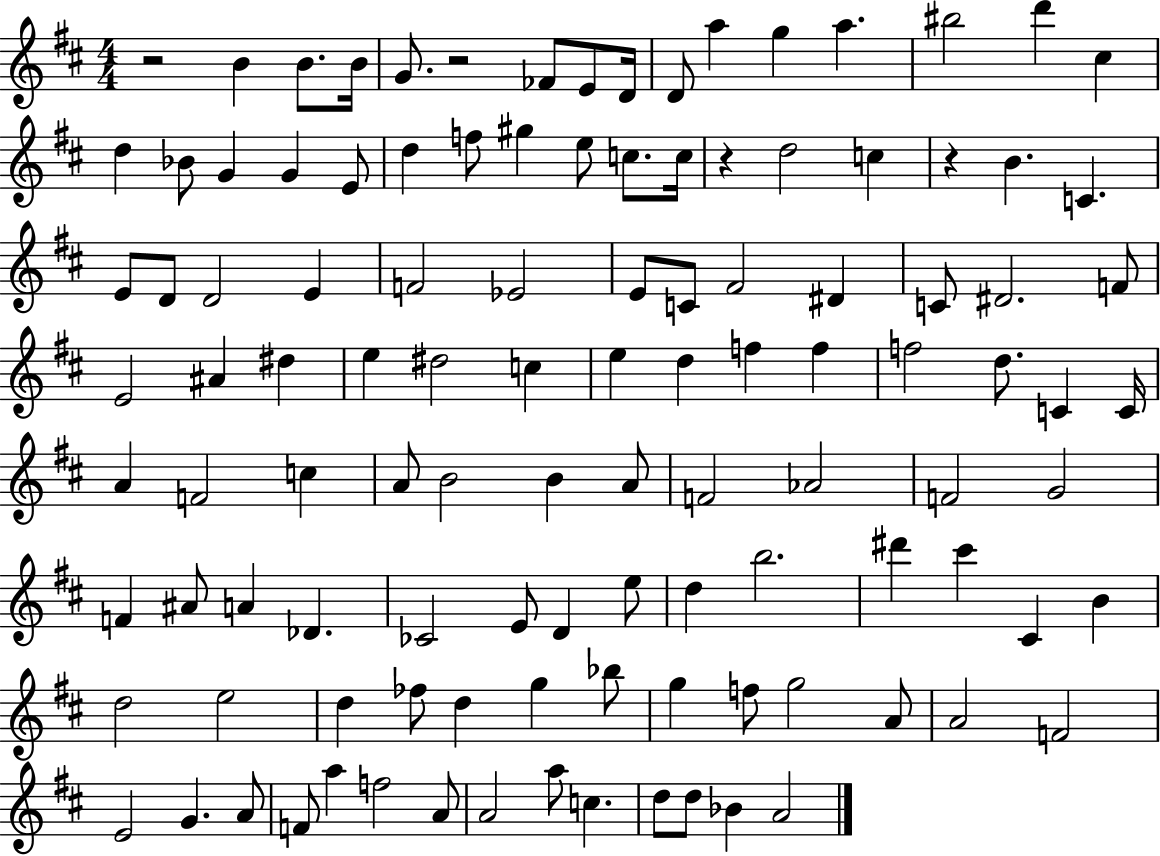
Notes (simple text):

R/h B4/q B4/e. B4/s G4/e. R/h Fb4/e E4/e D4/s D4/e A5/q G5/q A5/q. B#5/h D6/q C#5/q D5/q Bb4/e G4/q G4/q E4/e D5/q F5/e G#5/q E5/e C5/e. C5/s R/q D5/h C5/q R/q B4/q. C4/q. E4/e D4/e D4/h E4/q F4/h Eb4/h E4/e C4/e F#4/h D#4/q C4/e D#4/h. F4/e E4/h A#4/q D#5/q E5/q D#5/h C5/q E5/q D5/q F5/q F5/q F5/h D5/e. C4/q C4/s A4/q F4/h C5/q A4/e B4/h B4/q A4/e F4/h Ab4/h F4/h G4/h F4/q A#4/e A4/q Db4/q. Cb4/h E4/e D4/q E5/e D5/q B5/h. D#6/q C#6/q C#4/q B4/q D5/h E5/h D5/q Fb5/e D5/q G5/q Bb5/e G5/q F5/e G5/h A4/e A4/h F4/h E4/h G4/q. A4/e F4/e A5/q F5/h A4/e A4/h A5/e C5/q. D5/e D5/e Bb4/q A4/h